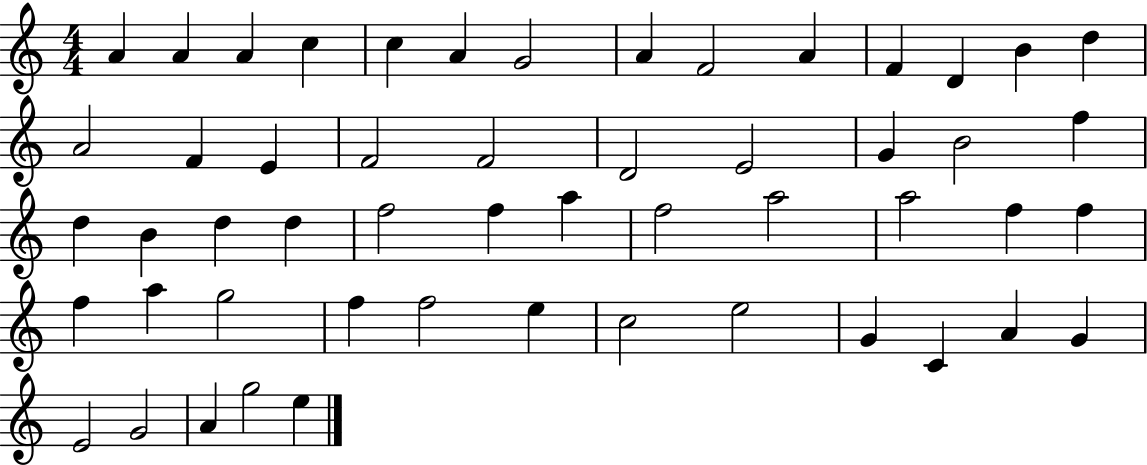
A4/q A4/q A4/q C5/q C5/q A4/q G4/h A4/q F4/h A4/q F4/q D4/q B4/q D5/q A4/h F4/q E4/q F4/h F4/h D4/h E4/h G4/q B4/h F5/q D5/q B4/q D5/q D5/q F5/h F5/q A5/q F5/h A5/h A5/h F5/q F5/q F5/q A5/q G5/h F5/q F5/h E5/q C5/h E5/h G4/q C4/q A4/q G4/q E4/h G4/h A4/q G5/h E5/q